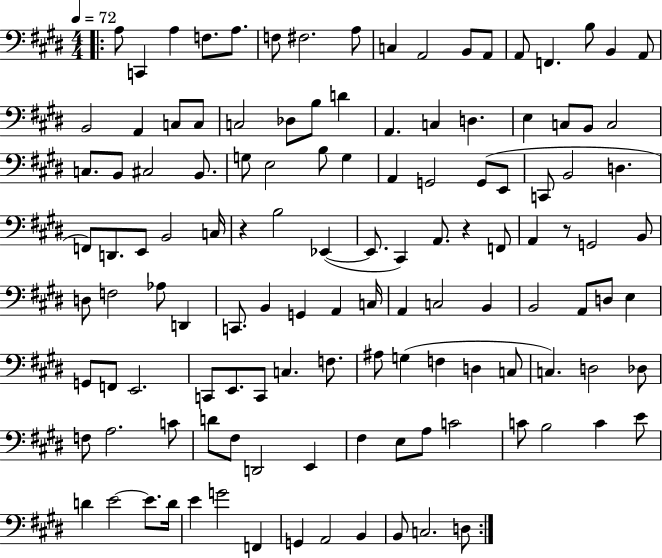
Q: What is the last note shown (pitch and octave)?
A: D3